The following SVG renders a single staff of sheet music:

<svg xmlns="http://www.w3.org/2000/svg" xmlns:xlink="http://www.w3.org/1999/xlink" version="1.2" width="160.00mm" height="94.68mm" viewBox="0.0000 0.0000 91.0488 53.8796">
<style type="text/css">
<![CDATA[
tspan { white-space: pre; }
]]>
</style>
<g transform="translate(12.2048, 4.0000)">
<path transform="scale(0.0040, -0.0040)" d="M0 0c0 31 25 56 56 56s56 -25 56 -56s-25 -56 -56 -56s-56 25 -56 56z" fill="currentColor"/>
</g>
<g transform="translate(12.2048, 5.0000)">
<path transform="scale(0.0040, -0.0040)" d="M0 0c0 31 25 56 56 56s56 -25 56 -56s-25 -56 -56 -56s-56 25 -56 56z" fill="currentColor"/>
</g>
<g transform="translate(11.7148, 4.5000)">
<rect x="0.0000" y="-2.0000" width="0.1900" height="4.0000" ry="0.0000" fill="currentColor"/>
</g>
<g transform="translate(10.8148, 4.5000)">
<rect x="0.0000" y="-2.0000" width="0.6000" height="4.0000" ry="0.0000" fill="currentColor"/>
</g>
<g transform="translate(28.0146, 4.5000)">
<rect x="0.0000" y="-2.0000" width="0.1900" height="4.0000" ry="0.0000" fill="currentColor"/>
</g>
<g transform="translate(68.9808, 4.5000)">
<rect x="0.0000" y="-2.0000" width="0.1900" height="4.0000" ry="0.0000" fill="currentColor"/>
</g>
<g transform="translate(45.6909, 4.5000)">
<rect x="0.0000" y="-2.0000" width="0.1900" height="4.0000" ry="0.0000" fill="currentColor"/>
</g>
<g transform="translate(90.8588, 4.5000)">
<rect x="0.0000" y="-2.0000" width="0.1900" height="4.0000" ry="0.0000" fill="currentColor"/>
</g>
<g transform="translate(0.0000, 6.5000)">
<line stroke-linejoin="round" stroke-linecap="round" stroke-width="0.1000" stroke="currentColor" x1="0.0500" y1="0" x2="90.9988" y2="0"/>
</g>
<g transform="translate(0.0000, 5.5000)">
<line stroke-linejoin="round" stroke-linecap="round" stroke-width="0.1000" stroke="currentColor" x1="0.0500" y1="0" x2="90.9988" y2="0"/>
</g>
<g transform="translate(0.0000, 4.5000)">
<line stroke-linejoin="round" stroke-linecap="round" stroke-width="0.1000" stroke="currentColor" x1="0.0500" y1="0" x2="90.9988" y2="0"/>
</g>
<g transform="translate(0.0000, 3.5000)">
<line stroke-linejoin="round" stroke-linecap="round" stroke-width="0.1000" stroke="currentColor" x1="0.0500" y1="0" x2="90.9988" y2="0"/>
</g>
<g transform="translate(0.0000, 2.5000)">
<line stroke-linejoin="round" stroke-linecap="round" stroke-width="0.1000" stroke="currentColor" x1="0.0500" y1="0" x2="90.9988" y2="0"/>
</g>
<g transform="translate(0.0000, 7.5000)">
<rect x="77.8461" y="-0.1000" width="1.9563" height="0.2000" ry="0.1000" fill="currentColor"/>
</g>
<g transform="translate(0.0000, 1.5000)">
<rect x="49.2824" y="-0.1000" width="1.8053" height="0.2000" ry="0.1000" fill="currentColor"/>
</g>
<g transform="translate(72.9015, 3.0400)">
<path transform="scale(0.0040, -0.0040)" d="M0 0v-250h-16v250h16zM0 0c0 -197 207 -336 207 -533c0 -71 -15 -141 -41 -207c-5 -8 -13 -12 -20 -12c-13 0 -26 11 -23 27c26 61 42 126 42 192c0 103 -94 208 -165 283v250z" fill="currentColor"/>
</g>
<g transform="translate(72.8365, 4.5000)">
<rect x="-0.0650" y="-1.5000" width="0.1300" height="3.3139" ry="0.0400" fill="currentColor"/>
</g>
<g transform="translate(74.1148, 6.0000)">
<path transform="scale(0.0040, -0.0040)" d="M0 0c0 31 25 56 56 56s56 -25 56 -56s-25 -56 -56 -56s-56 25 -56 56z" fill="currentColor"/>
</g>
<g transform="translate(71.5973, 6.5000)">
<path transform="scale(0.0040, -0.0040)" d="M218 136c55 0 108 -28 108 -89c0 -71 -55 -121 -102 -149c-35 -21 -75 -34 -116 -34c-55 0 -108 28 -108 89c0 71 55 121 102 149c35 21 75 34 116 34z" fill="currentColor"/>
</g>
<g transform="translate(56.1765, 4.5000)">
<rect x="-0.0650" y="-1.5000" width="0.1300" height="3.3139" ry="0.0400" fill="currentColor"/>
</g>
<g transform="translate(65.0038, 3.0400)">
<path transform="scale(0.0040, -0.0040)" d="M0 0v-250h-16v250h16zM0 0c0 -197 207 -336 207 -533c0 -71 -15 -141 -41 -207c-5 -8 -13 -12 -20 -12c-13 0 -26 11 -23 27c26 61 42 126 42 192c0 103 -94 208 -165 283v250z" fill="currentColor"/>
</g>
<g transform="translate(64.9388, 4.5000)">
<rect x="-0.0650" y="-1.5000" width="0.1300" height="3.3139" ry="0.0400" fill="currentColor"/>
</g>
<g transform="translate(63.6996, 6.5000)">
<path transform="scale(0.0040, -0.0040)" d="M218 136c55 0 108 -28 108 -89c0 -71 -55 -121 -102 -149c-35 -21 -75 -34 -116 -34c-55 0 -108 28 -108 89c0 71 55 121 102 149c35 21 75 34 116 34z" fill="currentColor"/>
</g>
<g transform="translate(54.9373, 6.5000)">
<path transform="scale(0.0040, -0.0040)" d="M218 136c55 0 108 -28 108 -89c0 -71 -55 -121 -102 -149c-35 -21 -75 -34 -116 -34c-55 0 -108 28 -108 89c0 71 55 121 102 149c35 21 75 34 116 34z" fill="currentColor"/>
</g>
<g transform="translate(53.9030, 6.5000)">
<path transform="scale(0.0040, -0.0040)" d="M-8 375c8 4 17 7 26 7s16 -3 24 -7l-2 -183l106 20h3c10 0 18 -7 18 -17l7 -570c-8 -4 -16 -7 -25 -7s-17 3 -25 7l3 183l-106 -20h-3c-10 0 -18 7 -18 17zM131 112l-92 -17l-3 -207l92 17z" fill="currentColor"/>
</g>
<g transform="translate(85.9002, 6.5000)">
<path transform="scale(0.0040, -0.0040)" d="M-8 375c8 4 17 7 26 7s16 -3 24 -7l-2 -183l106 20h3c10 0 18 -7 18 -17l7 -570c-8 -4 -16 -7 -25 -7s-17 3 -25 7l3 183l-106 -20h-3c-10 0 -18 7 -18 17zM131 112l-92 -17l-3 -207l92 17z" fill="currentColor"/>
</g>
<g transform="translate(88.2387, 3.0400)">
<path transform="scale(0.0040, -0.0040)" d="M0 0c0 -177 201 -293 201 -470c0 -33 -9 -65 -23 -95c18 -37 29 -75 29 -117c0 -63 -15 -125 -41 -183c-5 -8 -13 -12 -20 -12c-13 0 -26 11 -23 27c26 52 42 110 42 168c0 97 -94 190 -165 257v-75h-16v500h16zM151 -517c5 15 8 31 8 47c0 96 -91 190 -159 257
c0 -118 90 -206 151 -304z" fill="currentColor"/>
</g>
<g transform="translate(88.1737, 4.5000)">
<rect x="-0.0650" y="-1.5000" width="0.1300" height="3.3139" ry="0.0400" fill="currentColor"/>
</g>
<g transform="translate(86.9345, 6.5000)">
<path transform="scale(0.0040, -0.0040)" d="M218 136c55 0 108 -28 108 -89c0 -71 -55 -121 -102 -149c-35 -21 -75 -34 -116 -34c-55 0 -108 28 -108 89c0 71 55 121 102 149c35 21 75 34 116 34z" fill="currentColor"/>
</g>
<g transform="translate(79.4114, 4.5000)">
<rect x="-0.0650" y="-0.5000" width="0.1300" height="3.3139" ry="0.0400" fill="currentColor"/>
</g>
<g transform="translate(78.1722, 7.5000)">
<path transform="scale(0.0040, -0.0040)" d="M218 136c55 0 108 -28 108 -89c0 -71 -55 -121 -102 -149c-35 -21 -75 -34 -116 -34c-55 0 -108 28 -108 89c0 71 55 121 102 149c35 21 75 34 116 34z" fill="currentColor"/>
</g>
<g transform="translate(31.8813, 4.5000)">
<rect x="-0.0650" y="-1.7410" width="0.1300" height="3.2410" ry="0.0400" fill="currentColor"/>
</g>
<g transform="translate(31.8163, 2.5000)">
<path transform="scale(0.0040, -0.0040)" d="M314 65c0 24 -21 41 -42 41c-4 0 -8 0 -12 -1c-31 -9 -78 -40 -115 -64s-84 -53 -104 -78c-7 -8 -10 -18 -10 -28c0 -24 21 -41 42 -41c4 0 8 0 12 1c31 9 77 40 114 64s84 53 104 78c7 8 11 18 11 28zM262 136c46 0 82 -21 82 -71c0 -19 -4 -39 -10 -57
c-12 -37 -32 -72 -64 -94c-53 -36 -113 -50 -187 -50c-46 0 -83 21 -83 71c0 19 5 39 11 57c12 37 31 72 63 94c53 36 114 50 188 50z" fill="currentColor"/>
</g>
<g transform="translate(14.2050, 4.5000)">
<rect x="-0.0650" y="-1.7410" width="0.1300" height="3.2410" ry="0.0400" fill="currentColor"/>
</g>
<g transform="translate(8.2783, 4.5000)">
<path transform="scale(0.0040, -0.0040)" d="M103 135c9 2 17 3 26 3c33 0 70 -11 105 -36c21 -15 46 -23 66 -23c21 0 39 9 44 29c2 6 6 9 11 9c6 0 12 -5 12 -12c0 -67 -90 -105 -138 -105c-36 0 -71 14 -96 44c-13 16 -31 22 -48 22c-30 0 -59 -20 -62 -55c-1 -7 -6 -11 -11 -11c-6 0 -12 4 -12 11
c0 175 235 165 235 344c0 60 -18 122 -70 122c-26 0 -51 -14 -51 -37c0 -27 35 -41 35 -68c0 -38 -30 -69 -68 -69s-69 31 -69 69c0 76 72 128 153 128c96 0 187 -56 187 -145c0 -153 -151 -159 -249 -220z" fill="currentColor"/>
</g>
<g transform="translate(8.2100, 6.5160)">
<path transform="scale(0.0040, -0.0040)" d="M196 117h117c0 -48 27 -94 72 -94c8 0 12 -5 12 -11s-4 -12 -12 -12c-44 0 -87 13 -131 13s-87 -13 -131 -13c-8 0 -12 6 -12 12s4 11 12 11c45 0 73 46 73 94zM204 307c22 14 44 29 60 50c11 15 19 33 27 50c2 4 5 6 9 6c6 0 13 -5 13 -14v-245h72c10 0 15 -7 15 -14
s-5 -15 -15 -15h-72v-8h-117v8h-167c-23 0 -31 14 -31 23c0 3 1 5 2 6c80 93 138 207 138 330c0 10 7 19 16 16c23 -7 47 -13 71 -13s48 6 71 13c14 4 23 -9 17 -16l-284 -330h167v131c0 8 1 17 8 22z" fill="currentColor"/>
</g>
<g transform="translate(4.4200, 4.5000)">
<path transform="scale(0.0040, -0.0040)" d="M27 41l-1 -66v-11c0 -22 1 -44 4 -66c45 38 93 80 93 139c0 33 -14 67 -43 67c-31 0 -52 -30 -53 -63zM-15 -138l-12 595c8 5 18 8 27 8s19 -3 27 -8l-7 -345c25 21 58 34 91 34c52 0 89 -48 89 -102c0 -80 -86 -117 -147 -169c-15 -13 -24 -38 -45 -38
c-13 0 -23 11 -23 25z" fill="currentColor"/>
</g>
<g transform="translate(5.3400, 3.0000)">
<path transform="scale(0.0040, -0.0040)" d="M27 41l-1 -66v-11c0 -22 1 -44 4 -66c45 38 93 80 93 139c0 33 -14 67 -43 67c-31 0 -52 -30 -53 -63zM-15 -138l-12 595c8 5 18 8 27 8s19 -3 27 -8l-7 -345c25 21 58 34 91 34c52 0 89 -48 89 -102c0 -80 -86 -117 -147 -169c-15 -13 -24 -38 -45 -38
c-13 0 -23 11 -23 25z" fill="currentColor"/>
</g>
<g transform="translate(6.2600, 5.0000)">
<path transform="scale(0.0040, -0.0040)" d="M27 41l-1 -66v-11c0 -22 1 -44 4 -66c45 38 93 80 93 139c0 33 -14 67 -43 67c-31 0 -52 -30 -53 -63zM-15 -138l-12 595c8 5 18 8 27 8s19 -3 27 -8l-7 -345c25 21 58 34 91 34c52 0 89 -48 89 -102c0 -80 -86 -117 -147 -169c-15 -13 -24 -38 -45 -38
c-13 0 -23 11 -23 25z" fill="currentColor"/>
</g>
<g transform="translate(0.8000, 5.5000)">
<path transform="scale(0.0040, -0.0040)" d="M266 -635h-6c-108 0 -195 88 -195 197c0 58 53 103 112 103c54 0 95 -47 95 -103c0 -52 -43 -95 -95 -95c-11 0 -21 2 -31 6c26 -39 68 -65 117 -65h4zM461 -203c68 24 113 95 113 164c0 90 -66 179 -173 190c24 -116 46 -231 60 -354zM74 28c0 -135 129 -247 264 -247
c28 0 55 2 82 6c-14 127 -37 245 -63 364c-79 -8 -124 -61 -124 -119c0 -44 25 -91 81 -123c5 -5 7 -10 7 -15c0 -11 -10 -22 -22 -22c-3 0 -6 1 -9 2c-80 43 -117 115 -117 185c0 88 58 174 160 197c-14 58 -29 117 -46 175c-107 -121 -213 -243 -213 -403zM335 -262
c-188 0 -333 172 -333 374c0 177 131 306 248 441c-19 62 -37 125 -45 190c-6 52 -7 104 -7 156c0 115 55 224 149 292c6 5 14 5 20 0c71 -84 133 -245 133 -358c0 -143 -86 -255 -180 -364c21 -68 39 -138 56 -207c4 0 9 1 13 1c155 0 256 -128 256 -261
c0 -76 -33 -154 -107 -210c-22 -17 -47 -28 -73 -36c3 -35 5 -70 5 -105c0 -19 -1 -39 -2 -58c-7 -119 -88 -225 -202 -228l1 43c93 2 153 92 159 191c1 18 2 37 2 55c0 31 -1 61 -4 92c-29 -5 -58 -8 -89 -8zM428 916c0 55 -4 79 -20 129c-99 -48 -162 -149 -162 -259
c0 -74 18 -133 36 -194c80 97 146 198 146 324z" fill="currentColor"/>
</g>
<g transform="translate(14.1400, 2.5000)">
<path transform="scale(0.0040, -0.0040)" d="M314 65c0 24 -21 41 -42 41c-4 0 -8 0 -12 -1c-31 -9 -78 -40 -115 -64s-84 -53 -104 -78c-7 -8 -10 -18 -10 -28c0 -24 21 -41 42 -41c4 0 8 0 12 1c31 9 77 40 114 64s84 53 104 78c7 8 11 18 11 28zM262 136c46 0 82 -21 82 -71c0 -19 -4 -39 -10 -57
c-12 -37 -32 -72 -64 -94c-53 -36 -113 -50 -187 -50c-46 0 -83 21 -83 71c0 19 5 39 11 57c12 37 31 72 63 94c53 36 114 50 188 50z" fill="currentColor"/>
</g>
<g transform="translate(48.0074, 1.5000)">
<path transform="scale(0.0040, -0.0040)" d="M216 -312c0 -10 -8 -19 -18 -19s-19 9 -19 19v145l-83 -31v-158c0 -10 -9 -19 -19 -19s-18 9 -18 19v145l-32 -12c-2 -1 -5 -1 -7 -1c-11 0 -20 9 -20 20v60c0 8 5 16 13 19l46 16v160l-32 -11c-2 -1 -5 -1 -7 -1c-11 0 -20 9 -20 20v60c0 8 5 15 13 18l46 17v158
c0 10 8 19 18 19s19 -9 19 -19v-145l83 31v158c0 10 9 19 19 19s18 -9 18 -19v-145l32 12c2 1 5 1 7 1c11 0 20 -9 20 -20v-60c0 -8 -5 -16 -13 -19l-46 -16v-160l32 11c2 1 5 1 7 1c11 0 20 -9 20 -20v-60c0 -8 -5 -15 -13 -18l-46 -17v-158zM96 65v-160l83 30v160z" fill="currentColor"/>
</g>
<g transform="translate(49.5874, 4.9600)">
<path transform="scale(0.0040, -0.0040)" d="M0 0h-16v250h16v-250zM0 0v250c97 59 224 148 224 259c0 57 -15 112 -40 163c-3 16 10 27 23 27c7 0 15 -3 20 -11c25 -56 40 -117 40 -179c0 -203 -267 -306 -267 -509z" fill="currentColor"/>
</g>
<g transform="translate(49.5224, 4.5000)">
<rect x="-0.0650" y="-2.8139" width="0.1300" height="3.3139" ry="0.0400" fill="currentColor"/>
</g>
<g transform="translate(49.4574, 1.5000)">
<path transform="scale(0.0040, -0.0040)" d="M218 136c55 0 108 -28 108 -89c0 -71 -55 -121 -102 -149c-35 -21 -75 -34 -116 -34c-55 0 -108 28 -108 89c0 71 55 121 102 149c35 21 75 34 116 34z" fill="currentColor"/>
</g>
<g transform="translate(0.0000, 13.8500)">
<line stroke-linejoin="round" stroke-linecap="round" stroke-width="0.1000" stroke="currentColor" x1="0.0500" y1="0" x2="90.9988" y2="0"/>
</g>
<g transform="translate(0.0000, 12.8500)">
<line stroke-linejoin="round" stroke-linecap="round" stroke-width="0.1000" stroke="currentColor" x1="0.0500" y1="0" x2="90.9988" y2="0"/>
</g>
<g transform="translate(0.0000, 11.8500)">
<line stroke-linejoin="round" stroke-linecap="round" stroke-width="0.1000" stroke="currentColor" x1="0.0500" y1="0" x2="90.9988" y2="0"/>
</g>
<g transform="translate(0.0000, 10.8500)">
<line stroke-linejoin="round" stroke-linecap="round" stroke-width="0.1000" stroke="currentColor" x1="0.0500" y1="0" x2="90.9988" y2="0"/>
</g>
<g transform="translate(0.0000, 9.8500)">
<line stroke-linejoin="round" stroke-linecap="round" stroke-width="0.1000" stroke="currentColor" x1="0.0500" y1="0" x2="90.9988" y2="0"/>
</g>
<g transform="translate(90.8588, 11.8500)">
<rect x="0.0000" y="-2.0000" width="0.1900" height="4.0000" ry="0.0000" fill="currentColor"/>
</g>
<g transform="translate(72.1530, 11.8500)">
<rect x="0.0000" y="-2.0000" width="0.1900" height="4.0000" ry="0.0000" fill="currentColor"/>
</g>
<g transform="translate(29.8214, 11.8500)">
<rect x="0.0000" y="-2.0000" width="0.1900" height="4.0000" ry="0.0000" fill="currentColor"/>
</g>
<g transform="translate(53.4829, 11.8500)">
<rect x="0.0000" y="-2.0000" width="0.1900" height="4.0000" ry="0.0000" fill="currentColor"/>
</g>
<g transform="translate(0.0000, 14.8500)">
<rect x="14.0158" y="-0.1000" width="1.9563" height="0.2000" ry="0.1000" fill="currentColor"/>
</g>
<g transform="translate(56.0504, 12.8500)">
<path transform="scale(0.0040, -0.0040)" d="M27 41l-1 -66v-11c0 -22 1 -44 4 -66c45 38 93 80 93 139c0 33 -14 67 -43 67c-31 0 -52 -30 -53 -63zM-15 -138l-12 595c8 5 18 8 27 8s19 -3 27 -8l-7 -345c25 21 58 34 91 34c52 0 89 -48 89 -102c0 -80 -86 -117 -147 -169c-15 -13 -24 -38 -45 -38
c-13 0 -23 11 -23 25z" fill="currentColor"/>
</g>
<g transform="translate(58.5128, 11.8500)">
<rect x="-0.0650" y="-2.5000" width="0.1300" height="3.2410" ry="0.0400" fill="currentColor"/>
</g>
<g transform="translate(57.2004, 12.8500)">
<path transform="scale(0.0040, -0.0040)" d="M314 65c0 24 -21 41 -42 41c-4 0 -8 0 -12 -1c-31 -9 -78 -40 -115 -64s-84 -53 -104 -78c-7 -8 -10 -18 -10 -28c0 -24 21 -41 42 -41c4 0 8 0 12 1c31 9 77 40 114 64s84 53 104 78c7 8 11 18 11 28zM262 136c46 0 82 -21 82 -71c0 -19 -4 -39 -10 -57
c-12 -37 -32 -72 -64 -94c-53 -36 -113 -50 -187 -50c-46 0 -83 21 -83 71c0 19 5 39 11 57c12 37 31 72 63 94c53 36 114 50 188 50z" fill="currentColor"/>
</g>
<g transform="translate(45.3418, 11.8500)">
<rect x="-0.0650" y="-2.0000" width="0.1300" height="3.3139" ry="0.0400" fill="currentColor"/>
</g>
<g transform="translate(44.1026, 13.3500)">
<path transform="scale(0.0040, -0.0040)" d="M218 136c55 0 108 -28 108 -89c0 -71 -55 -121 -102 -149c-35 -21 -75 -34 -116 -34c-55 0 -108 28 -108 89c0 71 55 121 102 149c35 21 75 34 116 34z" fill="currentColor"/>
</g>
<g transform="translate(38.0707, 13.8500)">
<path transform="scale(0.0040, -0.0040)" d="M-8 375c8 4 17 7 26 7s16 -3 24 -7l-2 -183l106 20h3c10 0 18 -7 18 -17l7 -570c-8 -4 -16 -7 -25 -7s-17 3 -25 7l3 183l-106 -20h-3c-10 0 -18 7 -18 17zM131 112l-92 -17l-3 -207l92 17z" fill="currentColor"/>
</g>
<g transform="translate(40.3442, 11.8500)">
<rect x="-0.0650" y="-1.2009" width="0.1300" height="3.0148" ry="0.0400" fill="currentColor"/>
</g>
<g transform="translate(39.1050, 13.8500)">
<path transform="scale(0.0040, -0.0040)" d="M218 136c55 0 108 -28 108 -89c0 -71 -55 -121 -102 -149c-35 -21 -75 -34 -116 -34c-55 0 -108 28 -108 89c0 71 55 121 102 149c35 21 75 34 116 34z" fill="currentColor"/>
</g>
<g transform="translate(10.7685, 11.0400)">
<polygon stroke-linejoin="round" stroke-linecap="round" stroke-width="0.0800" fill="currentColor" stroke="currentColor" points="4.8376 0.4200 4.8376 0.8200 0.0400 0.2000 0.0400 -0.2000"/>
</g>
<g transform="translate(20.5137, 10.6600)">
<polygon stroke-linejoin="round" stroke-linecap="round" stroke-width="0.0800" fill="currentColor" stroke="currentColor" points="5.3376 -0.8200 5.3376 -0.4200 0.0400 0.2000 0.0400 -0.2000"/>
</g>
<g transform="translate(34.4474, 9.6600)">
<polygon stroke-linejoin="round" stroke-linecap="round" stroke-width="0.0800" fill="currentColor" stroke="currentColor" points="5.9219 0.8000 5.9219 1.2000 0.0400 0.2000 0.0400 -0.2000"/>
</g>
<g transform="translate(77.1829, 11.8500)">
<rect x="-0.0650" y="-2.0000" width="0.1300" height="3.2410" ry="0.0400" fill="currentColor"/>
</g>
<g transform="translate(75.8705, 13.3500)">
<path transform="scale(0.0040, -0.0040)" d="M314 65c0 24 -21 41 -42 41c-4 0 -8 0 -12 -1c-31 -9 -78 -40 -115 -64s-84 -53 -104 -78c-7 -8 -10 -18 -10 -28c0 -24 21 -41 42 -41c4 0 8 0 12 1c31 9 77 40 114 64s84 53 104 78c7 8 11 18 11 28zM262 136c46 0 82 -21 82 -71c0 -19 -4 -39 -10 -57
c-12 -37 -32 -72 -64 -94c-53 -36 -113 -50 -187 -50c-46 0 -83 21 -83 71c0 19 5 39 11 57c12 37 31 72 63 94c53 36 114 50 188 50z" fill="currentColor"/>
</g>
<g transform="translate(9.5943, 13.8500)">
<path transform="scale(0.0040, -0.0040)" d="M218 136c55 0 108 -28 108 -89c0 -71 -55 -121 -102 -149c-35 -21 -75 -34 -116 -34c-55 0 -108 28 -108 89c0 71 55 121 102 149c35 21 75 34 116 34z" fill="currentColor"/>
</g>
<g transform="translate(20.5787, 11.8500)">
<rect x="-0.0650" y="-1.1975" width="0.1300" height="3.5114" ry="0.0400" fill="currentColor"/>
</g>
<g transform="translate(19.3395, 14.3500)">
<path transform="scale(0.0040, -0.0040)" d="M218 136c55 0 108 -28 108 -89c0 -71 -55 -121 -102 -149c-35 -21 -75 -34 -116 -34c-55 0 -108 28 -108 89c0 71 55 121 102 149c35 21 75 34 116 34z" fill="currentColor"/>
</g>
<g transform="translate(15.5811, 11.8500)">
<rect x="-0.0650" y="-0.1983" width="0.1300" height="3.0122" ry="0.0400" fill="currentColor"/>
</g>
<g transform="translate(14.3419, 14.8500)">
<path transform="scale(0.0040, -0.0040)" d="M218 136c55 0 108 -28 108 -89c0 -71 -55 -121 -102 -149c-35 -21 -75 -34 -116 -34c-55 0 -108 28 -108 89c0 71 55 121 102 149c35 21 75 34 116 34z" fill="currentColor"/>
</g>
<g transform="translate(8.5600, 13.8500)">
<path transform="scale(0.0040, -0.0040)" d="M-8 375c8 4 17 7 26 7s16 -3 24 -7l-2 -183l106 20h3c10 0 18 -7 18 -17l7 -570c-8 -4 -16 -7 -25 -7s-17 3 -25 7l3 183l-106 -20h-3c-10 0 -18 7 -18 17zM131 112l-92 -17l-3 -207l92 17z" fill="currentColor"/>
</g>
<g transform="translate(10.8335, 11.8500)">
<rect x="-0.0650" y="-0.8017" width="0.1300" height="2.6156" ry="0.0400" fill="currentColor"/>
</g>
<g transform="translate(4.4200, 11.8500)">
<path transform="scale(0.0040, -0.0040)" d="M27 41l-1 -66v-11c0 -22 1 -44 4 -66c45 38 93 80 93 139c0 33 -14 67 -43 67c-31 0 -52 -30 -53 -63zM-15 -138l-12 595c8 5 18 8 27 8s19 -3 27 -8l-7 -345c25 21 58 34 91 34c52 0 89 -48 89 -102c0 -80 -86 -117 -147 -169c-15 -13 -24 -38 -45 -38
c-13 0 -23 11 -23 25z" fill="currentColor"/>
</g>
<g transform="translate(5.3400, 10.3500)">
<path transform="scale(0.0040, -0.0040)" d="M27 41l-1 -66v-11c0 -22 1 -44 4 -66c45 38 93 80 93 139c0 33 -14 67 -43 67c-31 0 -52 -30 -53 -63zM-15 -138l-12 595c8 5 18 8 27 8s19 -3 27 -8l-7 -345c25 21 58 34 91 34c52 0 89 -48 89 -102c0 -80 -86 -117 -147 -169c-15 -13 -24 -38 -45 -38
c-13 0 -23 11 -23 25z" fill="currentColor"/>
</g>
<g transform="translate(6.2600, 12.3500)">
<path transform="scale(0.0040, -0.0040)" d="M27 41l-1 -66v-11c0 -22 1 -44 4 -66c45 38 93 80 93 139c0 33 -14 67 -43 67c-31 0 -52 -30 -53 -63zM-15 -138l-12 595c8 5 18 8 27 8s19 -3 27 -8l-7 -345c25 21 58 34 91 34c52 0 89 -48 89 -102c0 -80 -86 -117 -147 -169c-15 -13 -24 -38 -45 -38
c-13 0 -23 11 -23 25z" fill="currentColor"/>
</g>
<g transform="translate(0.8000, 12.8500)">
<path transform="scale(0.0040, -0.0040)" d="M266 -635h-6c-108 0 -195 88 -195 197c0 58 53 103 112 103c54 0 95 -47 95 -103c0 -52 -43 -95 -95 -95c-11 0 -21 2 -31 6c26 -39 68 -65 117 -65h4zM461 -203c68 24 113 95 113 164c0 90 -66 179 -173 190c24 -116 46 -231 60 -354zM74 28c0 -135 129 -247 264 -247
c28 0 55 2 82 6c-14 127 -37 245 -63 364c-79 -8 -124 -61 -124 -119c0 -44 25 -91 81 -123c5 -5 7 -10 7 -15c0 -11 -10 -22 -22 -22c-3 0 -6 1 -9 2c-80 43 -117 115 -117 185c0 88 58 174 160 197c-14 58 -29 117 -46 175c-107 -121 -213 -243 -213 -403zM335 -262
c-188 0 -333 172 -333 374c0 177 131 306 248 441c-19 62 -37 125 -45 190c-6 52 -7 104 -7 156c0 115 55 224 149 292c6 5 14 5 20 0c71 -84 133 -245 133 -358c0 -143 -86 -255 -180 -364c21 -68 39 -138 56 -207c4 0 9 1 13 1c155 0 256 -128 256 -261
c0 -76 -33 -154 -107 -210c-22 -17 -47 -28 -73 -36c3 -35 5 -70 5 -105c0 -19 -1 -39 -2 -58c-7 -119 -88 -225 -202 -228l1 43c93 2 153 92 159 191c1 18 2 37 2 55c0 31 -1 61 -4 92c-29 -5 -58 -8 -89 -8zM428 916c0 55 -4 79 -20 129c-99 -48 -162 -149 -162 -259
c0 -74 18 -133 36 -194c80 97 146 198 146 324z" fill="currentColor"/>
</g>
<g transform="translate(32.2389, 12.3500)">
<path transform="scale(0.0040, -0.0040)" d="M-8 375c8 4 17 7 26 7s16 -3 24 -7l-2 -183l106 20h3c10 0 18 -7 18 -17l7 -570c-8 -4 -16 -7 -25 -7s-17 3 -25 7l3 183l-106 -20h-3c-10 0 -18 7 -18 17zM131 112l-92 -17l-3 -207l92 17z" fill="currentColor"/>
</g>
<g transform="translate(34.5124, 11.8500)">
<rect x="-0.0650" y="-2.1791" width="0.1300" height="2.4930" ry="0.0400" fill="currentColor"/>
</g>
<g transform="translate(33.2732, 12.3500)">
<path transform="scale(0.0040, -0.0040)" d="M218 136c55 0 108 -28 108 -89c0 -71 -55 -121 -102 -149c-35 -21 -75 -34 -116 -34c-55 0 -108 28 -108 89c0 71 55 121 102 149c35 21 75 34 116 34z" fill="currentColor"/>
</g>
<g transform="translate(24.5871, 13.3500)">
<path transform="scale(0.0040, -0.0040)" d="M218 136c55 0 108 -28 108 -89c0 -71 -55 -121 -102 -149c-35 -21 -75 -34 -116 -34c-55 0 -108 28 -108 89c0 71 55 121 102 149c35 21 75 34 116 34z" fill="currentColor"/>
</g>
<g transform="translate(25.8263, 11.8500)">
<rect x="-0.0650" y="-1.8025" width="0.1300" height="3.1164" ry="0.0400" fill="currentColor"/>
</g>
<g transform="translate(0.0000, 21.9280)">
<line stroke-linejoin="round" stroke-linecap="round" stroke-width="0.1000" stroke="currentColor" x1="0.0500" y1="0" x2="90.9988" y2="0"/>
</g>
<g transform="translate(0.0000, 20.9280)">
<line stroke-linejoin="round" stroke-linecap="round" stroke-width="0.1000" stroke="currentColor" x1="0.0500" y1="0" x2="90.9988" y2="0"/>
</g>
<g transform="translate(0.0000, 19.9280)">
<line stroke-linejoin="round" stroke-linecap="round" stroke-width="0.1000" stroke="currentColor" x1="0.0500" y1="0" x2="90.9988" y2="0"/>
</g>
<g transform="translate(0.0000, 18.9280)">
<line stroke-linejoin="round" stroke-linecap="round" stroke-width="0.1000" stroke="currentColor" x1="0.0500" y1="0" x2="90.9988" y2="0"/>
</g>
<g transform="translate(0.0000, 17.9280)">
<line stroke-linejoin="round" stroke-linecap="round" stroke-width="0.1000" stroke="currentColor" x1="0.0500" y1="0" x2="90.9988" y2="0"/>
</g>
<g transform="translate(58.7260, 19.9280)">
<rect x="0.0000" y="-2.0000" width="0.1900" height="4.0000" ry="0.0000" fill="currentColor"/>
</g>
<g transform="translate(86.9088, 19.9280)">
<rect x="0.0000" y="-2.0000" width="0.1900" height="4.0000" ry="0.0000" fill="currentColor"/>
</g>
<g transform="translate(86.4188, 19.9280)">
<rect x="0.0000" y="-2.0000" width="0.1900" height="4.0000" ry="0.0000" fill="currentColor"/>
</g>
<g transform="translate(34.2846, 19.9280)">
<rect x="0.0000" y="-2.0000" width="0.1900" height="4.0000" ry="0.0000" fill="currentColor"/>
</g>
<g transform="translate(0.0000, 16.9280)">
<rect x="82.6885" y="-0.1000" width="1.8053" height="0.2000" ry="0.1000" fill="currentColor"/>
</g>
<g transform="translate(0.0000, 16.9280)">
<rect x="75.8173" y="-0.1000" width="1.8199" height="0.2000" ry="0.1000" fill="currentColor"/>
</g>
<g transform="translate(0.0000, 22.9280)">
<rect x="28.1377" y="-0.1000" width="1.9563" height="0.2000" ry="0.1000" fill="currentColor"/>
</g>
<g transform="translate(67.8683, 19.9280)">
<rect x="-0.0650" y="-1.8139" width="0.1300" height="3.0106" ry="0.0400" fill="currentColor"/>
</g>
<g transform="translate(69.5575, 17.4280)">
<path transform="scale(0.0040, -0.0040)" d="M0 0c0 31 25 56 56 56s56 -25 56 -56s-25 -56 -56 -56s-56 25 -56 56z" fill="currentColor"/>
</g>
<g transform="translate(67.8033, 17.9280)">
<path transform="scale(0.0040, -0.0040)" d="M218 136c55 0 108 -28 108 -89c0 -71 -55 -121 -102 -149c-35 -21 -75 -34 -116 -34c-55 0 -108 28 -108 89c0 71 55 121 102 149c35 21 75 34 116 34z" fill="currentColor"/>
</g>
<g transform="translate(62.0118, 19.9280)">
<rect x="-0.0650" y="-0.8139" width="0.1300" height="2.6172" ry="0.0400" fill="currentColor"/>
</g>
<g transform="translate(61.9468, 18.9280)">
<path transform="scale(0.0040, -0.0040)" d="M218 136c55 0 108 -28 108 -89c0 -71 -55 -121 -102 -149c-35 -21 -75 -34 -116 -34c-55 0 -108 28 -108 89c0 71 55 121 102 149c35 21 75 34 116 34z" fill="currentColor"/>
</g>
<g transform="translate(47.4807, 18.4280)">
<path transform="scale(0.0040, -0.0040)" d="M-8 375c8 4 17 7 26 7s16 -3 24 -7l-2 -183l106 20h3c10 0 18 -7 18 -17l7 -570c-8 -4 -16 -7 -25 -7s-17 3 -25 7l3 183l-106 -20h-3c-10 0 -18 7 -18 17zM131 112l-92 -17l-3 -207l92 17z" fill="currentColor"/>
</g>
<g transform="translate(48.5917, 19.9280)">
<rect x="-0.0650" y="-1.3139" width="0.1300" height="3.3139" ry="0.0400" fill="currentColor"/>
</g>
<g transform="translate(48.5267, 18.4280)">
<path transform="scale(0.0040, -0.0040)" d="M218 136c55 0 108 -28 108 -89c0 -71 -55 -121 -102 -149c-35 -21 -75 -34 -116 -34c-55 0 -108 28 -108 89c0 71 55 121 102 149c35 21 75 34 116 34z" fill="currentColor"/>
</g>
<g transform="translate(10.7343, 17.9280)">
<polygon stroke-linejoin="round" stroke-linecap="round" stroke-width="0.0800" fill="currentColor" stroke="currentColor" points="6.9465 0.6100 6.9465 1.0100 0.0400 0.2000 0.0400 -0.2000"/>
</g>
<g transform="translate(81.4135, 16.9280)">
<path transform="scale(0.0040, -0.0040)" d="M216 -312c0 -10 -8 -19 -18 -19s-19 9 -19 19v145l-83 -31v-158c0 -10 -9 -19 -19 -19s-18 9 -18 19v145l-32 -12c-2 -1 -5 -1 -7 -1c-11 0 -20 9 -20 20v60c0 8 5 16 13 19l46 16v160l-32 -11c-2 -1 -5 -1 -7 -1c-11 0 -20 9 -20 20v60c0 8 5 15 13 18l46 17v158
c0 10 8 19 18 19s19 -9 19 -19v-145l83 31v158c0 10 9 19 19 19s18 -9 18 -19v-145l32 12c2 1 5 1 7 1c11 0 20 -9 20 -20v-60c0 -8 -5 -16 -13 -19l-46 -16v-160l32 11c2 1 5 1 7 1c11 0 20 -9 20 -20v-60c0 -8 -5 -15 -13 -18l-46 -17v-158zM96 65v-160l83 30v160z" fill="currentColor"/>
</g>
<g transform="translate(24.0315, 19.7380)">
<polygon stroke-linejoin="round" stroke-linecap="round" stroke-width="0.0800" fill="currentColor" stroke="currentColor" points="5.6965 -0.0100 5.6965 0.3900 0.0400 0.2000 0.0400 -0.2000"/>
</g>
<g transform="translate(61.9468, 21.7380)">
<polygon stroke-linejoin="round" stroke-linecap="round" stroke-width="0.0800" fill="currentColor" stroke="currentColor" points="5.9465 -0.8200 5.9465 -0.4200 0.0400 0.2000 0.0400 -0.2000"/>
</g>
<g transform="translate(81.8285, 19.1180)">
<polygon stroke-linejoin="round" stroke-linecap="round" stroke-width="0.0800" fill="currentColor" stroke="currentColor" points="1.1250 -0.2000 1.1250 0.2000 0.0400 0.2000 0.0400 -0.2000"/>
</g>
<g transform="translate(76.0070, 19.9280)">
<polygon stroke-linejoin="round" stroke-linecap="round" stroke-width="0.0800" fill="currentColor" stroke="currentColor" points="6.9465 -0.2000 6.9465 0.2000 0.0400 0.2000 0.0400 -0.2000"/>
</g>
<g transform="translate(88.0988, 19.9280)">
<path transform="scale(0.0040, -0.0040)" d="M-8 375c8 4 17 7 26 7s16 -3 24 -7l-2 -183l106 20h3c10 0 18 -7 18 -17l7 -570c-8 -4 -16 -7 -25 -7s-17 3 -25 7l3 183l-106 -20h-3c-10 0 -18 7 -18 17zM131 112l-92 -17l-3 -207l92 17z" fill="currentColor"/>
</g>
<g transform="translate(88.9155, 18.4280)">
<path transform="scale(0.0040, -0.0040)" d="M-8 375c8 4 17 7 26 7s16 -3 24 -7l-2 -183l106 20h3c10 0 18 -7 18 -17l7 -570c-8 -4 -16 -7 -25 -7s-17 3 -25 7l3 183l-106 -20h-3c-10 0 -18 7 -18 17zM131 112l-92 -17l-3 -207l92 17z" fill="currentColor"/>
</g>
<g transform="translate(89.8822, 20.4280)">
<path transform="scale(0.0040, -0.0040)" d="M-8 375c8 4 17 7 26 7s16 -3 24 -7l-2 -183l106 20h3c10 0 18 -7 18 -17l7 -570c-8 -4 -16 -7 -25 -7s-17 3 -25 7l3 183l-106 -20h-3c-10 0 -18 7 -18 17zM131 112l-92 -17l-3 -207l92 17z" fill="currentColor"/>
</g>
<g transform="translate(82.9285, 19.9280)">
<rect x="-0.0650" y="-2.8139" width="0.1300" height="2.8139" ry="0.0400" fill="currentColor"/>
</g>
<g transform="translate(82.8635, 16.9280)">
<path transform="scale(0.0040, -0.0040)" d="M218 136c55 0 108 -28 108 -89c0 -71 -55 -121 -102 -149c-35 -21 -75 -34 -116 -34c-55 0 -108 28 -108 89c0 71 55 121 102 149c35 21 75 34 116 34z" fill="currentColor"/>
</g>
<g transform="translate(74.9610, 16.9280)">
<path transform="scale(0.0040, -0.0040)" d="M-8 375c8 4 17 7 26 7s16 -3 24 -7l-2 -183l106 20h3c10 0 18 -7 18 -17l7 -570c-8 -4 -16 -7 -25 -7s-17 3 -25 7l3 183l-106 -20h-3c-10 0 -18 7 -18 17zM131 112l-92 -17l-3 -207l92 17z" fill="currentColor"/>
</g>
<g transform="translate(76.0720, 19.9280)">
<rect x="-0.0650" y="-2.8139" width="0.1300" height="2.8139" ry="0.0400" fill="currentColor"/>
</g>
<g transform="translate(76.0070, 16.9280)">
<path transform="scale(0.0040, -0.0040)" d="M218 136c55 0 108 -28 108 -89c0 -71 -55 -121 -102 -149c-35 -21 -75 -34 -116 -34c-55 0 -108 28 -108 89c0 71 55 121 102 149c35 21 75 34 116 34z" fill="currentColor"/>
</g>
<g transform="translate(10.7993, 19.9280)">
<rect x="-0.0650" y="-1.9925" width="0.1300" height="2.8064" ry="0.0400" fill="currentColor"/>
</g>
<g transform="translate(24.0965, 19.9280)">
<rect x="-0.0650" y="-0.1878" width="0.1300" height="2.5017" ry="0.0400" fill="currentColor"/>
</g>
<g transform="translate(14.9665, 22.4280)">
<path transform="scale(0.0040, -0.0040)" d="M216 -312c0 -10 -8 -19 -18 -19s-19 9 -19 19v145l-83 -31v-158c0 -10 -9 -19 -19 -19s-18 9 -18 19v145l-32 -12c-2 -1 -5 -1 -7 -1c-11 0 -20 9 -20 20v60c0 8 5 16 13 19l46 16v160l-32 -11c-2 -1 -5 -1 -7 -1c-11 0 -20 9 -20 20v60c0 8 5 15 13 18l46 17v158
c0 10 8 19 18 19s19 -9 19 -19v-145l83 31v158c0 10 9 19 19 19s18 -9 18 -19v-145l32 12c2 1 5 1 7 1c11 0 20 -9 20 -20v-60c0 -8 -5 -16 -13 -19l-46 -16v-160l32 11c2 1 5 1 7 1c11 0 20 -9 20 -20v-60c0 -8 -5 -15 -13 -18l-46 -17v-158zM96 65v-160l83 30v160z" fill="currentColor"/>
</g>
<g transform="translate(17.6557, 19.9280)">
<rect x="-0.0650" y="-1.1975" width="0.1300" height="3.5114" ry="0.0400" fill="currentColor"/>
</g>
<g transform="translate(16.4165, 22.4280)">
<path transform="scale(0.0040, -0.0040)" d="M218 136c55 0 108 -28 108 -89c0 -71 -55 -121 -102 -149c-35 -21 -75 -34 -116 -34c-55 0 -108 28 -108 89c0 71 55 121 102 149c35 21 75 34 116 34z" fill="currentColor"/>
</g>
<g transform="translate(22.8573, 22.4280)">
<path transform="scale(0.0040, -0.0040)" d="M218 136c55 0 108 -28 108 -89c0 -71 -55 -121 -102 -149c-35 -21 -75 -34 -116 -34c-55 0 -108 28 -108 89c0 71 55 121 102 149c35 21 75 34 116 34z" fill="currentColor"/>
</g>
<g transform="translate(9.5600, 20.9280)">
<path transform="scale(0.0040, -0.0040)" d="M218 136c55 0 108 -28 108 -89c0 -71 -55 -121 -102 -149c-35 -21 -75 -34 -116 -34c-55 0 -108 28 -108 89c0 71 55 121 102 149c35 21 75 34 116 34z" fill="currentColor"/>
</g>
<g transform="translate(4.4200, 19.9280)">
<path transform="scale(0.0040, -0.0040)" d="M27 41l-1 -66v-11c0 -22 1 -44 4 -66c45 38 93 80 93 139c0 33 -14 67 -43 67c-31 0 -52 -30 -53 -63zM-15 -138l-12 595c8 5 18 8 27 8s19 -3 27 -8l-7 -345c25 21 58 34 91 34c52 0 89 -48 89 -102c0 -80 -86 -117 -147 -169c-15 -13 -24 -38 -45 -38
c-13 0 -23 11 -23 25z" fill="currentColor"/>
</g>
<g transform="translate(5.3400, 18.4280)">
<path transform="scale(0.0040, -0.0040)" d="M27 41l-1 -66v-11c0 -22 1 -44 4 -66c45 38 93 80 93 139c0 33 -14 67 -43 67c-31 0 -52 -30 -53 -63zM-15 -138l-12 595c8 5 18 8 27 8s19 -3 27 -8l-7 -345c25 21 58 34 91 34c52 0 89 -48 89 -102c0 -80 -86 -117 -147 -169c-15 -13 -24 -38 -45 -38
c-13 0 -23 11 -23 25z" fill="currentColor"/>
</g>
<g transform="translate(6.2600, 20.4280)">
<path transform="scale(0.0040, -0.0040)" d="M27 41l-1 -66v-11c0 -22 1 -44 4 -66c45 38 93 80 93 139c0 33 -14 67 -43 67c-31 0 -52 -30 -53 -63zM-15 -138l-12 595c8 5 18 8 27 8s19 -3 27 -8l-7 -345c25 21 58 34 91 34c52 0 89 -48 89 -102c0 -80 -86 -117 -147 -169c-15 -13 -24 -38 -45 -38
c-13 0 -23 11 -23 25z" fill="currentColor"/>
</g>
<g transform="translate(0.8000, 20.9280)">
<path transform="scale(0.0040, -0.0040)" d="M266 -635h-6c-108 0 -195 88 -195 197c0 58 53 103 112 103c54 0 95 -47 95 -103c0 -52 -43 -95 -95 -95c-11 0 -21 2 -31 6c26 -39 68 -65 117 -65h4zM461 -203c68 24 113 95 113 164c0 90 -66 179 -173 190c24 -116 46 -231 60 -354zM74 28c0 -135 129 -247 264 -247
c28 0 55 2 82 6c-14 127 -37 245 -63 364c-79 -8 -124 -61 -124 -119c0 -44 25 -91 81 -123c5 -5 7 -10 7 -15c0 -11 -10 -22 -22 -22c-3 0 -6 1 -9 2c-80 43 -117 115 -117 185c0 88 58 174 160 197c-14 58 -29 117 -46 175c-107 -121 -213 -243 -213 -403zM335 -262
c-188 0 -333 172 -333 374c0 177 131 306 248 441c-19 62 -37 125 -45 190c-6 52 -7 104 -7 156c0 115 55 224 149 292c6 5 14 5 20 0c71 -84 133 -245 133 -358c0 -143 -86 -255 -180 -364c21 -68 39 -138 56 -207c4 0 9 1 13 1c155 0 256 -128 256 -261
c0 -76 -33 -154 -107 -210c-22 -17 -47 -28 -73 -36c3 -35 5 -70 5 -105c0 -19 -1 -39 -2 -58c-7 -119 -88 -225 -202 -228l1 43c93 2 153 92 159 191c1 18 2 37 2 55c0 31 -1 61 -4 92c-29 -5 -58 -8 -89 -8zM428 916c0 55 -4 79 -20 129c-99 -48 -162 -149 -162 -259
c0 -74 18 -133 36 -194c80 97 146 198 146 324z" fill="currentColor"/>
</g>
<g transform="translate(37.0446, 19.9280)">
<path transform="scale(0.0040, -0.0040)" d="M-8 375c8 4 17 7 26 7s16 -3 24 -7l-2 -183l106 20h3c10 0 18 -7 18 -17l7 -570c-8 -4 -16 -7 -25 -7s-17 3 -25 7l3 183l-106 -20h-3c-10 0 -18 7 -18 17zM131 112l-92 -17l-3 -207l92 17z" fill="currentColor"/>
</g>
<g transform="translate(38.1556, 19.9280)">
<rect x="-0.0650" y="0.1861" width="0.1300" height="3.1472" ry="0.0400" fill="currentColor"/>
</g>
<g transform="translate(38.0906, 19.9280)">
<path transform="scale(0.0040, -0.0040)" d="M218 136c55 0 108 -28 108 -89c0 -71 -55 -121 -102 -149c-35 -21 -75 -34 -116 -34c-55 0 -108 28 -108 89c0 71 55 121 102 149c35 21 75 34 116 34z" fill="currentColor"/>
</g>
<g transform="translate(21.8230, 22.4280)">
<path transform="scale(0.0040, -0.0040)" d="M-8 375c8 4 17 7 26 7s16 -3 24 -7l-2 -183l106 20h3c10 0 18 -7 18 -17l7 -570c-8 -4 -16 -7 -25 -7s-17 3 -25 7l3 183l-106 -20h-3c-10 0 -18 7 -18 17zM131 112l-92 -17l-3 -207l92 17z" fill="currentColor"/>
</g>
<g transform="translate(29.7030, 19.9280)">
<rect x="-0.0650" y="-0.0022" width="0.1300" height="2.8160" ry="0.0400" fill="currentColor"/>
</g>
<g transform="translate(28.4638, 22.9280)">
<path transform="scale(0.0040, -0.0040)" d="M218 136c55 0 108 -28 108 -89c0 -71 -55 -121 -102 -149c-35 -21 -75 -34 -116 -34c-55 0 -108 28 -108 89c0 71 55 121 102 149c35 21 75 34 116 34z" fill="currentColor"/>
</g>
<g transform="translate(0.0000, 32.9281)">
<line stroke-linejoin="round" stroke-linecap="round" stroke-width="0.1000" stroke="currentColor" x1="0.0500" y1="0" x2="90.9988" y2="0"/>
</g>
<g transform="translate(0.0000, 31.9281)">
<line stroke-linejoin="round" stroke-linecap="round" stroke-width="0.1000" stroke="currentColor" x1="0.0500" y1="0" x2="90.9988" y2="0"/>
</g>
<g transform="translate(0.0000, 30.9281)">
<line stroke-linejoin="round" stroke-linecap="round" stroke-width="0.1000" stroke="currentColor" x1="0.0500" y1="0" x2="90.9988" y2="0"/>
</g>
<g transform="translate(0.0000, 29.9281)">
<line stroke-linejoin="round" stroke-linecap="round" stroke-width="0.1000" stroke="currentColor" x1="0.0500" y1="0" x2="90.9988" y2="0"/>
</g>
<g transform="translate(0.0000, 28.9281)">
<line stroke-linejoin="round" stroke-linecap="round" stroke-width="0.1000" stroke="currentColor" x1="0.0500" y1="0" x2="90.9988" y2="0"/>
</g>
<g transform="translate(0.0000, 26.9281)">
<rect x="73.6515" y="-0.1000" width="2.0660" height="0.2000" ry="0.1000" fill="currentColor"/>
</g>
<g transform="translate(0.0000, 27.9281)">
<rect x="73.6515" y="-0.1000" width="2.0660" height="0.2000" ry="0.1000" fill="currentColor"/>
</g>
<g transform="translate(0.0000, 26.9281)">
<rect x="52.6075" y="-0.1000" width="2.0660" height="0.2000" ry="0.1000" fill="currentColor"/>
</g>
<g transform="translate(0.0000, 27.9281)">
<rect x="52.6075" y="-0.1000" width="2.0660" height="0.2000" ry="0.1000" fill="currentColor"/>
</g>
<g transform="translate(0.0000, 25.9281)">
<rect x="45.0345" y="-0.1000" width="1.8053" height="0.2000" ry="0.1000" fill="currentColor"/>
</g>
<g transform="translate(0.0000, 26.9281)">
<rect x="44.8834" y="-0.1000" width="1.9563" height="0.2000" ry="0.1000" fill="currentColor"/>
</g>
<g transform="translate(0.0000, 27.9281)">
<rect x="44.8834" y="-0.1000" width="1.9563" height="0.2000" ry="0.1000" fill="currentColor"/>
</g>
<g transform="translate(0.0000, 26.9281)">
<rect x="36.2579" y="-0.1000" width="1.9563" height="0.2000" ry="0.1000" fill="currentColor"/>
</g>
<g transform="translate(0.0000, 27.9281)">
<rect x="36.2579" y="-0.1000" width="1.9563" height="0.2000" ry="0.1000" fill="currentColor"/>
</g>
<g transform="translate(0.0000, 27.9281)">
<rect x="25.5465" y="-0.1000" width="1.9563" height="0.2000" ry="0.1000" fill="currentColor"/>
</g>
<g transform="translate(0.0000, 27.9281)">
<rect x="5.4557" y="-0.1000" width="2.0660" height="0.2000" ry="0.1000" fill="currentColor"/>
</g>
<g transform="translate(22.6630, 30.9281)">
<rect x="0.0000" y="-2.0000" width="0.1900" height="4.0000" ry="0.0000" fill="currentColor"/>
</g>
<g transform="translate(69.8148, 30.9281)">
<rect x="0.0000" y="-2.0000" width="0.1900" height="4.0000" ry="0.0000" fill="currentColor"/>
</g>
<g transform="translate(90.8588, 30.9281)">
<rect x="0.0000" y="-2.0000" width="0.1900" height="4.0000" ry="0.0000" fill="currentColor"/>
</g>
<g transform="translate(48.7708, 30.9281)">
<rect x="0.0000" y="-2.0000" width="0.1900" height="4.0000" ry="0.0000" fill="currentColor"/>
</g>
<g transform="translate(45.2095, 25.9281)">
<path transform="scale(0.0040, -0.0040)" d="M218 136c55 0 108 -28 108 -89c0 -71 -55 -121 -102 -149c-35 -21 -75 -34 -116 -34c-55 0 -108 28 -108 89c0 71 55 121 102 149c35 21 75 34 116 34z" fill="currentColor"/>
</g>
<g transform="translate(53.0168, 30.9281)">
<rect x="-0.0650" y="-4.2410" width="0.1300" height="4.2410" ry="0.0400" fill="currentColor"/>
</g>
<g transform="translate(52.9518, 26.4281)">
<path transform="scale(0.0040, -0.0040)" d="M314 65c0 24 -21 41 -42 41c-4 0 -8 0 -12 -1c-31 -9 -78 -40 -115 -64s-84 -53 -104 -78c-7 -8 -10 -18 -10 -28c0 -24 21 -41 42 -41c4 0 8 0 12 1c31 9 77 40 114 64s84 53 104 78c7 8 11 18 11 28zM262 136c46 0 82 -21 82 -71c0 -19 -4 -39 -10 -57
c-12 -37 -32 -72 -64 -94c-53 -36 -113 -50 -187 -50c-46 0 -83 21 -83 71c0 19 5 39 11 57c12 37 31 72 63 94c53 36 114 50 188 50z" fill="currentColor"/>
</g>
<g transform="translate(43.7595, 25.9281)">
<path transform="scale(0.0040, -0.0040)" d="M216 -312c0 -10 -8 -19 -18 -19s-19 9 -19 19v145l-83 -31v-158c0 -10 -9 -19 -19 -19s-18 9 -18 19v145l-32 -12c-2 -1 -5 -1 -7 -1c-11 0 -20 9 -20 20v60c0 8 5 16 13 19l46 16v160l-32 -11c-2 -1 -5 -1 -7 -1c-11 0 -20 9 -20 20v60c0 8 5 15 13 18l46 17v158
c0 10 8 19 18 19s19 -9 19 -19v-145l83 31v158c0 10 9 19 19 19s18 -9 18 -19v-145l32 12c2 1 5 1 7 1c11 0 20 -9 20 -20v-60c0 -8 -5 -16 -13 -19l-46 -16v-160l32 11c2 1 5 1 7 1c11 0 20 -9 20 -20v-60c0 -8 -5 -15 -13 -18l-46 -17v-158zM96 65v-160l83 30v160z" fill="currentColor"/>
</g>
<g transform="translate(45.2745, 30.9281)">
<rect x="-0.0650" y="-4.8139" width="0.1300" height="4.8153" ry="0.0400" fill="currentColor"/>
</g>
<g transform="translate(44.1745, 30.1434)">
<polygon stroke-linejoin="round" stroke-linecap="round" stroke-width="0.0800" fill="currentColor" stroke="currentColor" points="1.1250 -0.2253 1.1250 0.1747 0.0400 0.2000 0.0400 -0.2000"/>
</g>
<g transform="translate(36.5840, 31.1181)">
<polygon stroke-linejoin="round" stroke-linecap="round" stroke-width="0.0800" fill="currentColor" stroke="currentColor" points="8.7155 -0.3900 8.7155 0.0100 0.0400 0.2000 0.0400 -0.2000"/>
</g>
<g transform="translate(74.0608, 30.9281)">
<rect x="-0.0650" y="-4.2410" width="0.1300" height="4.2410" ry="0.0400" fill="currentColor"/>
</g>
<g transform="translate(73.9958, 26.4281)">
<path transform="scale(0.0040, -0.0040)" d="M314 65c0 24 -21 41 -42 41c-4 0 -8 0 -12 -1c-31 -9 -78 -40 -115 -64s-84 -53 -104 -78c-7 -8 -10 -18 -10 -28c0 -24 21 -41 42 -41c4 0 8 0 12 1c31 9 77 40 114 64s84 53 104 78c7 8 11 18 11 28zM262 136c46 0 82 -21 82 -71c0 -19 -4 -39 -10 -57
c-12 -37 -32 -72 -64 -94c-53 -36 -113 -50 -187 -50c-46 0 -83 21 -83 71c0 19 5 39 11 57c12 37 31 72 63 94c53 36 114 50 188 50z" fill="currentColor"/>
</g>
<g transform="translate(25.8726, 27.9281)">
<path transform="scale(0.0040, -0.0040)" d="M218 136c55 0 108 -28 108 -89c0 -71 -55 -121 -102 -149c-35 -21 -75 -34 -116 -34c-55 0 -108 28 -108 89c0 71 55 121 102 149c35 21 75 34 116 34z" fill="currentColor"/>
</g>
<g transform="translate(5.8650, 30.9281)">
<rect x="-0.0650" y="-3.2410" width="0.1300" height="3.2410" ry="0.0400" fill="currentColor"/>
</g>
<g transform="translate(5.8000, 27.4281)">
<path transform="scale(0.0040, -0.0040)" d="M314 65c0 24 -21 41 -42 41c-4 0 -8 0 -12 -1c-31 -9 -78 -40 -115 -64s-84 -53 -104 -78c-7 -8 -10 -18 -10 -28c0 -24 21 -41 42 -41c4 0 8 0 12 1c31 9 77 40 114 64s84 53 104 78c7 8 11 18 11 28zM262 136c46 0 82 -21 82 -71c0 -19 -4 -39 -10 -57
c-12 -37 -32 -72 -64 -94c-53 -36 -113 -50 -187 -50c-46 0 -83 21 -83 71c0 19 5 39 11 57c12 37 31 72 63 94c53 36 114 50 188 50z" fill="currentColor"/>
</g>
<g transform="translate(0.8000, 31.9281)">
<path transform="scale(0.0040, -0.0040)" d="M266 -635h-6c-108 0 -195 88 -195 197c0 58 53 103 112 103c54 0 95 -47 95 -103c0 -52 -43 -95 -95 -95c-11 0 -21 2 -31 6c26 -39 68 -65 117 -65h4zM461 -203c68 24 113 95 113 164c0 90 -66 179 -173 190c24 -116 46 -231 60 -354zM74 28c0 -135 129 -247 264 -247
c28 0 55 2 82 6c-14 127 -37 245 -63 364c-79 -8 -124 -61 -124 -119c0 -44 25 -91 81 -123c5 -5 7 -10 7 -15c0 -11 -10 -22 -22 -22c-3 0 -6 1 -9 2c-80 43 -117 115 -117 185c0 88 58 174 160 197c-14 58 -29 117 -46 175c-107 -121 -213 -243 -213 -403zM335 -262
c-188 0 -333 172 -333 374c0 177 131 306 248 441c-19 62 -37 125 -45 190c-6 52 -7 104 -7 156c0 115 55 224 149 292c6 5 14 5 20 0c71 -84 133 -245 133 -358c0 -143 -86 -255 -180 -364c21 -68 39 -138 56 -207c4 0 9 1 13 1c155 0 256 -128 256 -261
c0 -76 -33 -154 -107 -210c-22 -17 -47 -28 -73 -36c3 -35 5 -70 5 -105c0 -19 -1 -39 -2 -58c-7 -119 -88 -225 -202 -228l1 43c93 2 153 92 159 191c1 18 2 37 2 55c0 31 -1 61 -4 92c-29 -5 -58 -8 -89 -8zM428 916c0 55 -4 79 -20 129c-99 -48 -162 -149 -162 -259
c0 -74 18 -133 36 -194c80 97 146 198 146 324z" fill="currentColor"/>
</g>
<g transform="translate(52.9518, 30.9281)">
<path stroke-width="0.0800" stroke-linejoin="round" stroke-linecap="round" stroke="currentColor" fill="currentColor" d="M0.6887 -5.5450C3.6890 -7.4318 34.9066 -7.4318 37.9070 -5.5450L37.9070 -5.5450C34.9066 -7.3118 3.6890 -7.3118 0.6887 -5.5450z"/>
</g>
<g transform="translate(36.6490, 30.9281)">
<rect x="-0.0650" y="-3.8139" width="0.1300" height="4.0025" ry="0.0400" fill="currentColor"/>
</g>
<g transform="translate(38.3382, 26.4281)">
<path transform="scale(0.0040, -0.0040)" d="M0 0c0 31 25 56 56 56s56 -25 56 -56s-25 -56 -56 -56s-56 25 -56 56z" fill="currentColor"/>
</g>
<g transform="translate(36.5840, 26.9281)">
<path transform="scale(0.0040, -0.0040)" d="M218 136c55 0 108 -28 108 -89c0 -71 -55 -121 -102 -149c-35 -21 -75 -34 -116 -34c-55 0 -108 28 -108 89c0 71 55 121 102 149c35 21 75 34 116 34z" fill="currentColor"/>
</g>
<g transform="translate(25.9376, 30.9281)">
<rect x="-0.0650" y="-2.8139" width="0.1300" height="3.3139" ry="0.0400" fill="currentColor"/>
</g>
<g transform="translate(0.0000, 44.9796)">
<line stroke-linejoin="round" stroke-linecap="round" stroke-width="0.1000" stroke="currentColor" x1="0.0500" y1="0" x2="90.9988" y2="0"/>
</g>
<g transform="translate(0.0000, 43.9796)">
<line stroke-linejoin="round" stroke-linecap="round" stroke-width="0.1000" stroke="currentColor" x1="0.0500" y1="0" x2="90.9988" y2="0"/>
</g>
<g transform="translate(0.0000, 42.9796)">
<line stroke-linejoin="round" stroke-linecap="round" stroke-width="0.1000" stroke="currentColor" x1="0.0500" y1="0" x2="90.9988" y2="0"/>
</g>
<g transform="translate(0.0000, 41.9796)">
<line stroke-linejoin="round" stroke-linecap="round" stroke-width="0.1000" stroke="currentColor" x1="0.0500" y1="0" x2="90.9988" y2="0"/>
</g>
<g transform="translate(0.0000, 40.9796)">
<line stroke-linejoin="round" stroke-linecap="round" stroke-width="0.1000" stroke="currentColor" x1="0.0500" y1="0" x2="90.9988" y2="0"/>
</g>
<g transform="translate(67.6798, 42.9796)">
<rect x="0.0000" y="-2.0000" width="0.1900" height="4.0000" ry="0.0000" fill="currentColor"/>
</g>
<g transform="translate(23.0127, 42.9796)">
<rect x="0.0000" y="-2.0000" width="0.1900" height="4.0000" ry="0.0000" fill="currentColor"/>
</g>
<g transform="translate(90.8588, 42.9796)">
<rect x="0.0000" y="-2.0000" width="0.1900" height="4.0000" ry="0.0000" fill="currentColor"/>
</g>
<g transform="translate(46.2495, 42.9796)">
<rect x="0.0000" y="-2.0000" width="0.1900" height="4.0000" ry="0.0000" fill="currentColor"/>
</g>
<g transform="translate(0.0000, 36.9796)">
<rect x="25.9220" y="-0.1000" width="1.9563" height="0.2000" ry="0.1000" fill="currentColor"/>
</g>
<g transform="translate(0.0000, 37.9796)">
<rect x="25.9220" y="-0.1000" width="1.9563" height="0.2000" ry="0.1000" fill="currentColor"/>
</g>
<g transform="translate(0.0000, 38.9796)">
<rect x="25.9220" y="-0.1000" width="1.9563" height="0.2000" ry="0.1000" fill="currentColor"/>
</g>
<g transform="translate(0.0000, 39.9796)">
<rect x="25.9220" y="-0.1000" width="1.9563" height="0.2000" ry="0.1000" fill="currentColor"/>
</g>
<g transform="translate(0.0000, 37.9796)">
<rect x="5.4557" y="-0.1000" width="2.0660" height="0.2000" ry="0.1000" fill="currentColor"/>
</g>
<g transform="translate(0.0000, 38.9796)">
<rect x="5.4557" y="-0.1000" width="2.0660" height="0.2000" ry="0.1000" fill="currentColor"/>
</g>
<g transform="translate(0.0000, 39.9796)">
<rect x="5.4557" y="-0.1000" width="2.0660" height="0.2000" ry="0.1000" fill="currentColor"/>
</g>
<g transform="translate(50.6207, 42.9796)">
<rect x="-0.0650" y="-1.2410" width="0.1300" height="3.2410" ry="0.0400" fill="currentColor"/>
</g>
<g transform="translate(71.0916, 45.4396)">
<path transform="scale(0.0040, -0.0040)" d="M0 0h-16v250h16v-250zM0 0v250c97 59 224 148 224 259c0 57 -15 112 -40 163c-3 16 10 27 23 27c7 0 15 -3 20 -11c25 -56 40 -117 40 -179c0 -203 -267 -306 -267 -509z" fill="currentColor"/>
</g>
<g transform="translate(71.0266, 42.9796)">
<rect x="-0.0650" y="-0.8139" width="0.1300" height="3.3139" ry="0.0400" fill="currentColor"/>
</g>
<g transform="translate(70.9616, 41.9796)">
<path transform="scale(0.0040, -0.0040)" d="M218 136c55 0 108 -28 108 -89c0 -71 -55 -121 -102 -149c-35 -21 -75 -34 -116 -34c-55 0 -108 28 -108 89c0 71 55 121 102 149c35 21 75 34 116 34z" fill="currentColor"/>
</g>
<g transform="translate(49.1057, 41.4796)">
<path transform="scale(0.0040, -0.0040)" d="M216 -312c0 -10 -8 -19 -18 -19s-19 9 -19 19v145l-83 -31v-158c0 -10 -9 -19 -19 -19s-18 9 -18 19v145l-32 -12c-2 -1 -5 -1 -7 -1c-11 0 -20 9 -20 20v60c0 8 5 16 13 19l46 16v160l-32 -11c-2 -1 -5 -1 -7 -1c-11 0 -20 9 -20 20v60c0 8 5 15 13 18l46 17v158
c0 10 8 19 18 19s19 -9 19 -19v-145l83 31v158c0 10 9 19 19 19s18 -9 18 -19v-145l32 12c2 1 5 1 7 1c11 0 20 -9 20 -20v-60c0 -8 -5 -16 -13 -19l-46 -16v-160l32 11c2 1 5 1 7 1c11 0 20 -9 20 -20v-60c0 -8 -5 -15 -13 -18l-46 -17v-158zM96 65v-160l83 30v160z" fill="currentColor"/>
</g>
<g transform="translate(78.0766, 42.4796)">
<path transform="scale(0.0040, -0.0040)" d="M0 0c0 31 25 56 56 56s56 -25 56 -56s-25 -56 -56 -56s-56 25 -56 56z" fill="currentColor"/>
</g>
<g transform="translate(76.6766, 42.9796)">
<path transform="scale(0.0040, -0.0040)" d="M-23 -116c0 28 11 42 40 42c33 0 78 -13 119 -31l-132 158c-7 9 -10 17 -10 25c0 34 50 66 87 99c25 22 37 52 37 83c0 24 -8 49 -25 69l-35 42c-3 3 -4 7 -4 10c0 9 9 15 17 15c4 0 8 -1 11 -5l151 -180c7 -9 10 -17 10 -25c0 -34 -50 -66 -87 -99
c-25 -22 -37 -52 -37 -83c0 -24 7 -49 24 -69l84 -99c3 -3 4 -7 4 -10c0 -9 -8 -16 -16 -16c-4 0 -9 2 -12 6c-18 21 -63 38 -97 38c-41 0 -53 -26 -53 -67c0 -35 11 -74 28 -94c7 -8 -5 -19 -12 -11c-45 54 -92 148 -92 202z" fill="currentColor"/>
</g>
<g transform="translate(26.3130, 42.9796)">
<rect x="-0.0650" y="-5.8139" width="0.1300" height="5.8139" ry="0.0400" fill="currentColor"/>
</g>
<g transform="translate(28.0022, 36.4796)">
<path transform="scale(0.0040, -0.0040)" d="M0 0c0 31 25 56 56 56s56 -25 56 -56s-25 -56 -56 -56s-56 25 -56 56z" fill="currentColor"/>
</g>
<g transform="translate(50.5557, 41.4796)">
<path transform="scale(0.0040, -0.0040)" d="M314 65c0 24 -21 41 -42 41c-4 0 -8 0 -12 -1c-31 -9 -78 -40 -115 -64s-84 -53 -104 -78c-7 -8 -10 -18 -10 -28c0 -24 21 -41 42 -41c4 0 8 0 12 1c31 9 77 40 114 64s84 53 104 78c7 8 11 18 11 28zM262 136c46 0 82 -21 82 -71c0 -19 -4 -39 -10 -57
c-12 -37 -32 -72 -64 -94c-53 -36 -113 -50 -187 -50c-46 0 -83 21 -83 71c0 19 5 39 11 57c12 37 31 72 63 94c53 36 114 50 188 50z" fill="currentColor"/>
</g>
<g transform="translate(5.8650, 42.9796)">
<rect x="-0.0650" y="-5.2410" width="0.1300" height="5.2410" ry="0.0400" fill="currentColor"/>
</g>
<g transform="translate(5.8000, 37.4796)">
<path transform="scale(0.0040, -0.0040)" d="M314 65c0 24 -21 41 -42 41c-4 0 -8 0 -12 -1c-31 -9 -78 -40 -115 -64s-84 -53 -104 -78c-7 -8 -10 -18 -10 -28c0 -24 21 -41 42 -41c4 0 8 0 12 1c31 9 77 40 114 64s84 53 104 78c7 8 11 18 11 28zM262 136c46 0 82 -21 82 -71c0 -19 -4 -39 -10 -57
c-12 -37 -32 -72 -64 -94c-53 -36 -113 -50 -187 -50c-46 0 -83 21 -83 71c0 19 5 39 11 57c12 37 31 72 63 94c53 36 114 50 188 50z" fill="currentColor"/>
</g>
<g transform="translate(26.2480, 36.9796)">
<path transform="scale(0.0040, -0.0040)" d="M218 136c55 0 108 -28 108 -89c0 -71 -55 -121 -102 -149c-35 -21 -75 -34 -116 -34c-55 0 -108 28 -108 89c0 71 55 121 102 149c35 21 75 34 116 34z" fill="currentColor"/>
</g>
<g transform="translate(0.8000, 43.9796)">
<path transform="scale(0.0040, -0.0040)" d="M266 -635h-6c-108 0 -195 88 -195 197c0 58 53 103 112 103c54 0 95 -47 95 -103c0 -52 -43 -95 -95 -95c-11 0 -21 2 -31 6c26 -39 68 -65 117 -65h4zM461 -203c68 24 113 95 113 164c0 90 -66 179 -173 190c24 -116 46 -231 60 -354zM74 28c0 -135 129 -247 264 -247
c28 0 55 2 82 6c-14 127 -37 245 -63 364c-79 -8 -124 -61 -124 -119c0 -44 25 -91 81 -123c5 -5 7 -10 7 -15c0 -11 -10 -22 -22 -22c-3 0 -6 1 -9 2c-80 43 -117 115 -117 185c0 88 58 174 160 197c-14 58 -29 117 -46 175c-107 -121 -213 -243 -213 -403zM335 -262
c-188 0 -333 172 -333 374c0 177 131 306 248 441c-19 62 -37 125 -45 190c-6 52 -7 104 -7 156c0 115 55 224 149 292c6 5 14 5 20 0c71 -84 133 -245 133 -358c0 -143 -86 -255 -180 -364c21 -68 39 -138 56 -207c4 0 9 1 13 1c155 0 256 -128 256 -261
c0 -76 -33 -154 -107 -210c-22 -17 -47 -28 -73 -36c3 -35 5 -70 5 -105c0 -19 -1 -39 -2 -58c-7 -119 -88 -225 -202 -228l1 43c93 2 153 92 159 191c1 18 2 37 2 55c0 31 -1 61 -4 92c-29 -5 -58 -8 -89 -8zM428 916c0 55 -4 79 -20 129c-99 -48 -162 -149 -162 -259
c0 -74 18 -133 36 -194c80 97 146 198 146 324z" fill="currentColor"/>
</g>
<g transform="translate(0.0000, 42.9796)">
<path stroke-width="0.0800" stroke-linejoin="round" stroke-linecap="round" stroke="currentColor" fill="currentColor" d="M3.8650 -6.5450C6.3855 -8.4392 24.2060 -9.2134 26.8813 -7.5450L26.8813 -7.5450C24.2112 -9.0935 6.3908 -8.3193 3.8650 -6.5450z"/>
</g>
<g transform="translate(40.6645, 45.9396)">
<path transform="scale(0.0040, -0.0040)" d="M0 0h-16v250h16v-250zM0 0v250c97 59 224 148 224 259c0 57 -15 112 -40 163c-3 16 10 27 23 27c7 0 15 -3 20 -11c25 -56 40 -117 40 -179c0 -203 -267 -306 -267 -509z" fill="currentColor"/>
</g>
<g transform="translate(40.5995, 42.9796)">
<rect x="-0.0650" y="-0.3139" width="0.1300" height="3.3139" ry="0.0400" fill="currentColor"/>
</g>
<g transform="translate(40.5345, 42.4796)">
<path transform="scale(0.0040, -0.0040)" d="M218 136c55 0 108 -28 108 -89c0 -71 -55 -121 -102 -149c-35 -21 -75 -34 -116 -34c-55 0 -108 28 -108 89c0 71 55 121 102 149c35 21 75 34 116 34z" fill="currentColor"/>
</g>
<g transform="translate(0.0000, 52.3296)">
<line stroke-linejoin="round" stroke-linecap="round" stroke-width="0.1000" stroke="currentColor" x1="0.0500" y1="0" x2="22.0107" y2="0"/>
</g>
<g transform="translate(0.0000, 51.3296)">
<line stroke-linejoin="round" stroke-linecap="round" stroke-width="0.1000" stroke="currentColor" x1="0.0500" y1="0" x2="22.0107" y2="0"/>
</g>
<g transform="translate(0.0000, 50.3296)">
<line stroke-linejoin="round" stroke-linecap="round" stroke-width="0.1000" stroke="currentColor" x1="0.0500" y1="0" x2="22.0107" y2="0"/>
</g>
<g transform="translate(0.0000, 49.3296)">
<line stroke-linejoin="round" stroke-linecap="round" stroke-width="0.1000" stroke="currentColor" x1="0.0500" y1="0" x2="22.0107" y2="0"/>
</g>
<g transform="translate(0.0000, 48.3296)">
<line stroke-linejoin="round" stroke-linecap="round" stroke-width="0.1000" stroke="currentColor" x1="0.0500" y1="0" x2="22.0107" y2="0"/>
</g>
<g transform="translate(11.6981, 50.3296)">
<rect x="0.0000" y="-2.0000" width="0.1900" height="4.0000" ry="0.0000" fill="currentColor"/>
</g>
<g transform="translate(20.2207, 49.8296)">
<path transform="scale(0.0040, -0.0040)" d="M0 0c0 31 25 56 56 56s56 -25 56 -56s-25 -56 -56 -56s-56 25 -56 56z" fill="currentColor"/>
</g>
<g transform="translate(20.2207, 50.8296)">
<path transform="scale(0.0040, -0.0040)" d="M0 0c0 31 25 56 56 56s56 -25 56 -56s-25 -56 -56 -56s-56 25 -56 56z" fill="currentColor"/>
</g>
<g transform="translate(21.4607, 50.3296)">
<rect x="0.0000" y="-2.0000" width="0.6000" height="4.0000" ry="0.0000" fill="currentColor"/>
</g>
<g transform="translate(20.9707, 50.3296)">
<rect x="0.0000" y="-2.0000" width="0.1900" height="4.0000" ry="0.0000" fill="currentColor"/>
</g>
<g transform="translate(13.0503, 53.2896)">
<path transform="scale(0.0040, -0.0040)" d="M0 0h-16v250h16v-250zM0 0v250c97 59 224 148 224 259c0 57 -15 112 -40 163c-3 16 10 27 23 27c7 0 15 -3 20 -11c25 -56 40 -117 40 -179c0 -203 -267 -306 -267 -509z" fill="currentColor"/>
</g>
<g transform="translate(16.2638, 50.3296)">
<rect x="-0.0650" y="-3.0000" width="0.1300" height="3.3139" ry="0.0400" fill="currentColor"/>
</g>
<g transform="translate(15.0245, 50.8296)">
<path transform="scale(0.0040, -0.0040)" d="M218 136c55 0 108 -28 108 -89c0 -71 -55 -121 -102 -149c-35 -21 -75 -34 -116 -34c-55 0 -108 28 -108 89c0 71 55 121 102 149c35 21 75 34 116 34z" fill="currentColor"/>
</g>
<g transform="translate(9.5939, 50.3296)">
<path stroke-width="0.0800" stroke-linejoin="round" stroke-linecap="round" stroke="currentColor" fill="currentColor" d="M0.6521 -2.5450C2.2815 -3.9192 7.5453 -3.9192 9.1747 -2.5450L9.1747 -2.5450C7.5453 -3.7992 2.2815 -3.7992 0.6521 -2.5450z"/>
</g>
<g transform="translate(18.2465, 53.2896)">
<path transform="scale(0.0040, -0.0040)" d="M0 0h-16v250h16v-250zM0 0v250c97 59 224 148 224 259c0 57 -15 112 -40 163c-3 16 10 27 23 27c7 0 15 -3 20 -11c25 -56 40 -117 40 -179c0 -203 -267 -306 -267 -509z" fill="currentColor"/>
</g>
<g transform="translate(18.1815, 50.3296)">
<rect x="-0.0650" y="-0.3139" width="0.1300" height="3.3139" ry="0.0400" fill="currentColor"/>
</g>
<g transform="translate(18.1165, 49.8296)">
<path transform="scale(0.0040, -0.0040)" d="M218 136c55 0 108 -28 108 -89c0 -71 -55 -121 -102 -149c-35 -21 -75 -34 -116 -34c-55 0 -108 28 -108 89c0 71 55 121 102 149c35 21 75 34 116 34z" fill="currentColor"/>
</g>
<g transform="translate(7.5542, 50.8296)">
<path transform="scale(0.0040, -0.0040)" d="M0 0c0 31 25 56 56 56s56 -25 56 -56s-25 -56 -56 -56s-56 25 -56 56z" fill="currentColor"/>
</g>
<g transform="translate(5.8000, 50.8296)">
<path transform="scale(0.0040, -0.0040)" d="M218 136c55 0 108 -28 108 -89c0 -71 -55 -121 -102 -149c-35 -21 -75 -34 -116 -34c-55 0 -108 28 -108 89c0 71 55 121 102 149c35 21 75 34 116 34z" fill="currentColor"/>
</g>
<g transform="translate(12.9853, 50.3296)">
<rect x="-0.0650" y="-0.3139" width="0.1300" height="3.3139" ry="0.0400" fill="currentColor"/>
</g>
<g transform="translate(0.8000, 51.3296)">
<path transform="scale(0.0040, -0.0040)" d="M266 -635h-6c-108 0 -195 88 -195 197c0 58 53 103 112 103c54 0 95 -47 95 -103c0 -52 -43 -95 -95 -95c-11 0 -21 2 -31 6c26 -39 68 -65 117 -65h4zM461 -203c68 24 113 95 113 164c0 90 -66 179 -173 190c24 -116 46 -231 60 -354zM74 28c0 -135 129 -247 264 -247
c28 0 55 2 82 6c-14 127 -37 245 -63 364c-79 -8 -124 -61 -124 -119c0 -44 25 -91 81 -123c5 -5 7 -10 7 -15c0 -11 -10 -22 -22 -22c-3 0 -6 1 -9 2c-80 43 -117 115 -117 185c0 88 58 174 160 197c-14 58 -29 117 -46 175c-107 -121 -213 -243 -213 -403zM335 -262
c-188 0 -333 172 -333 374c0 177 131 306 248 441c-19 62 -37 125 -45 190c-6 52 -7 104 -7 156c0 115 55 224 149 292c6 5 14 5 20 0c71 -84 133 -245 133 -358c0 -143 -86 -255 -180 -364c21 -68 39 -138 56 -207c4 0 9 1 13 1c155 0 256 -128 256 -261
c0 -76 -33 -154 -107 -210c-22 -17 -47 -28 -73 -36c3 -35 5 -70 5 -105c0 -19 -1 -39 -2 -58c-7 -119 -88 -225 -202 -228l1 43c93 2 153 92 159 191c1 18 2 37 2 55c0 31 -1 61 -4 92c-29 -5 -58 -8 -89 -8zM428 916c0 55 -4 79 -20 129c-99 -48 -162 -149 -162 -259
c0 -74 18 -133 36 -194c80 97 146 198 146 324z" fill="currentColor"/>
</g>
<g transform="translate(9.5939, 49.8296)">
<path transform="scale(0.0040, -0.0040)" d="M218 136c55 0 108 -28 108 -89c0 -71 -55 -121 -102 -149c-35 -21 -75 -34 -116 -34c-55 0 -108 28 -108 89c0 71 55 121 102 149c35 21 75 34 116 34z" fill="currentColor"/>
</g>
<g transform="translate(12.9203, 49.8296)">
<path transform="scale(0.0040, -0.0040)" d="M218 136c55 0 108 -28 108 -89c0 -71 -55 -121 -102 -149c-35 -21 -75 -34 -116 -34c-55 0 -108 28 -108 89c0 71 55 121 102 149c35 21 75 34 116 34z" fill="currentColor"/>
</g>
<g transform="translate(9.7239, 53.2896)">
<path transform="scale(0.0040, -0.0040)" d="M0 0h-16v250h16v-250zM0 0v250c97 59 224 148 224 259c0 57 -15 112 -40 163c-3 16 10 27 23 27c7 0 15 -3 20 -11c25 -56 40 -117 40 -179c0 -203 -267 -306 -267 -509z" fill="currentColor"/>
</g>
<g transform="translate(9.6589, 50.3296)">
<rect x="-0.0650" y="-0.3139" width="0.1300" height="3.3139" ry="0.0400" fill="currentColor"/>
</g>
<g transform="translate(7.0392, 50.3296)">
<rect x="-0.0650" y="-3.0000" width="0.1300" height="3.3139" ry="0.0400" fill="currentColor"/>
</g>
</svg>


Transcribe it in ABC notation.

X:1
T:
M:2/4
L:1/8
K:Eb
|: f4 | f4 | ^a =E2 =E | E3/2 C2 =E/2 |
=E C D F | =A =E F2 | _G4 | F4 |
G ^D =D C | =B2 =e2 | d f3/2 =a ^a/2 ||
K:C
b4 | a2 c'3/2 ^e'/2 | (d'4 | d'4 |
f'4 | g'3) c | ^e4 | d z3 |
A3 (c | c A2 c) :|